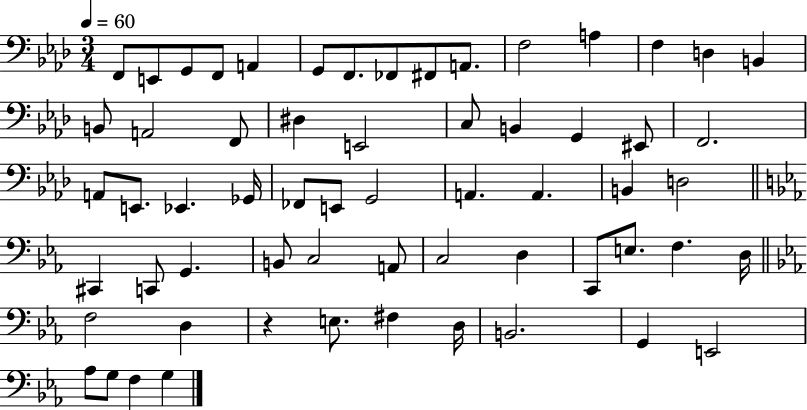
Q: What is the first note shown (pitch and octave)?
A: F2